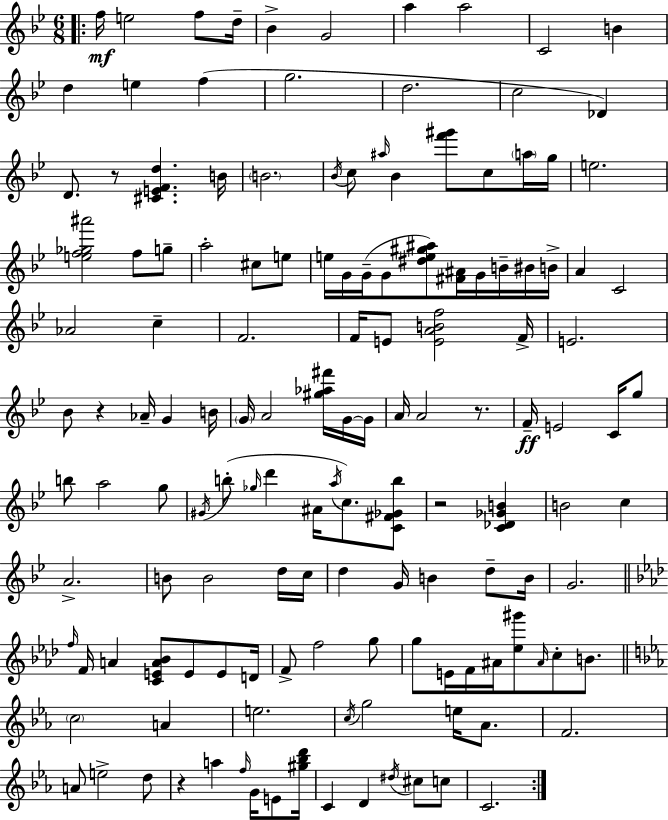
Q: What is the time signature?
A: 6/8